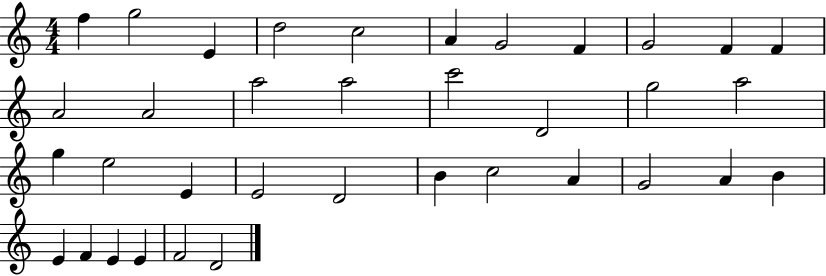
F5/q G5/h E4/q D5/h C5/h A4/q G4/h F4/q G4/h F4/q F4/q A4/h A4/h A5/h A5/h C6/h D4/h G5/h A5/h G5/q E5/h E4/q E4/h D4/h B4/q C5/h A4/q G4/h A4/q B4/q E4/q F4/q E4/q E4/q F4/h D4/h